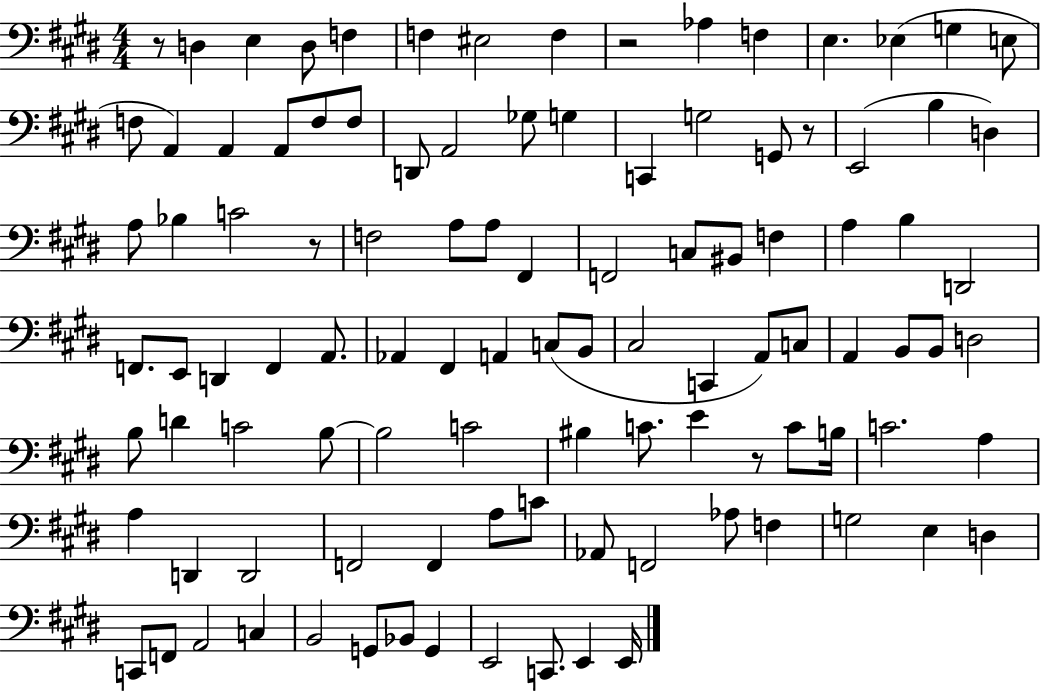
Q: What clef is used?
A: bass